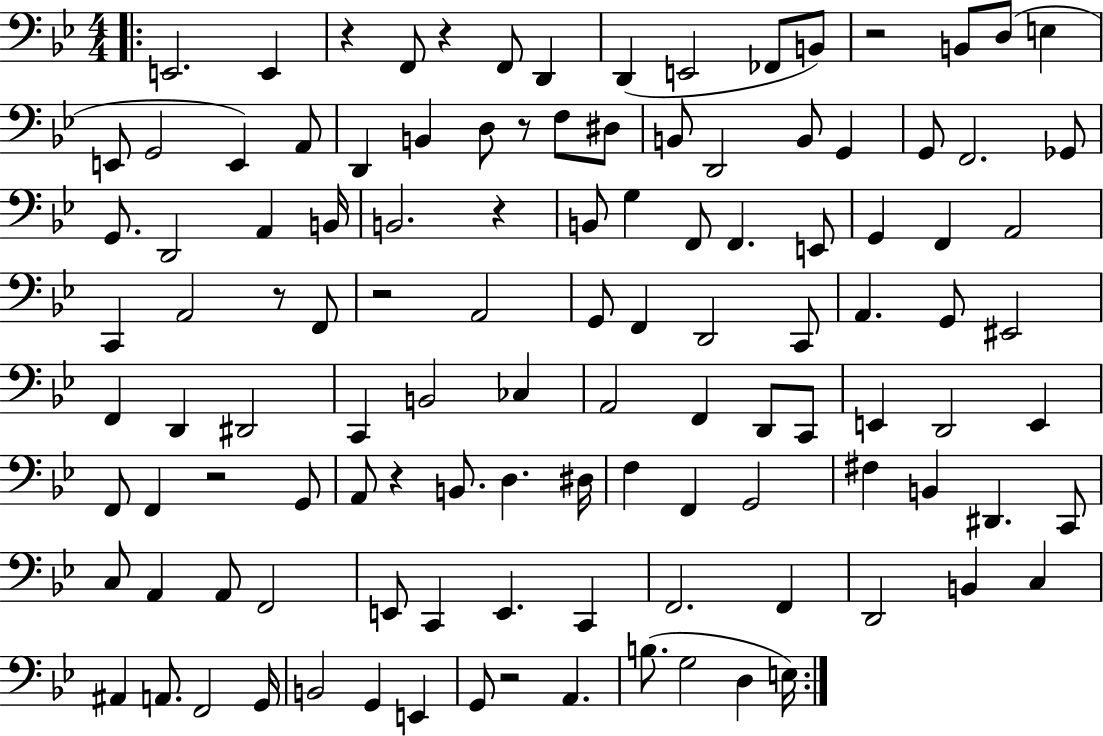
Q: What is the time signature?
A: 4/4